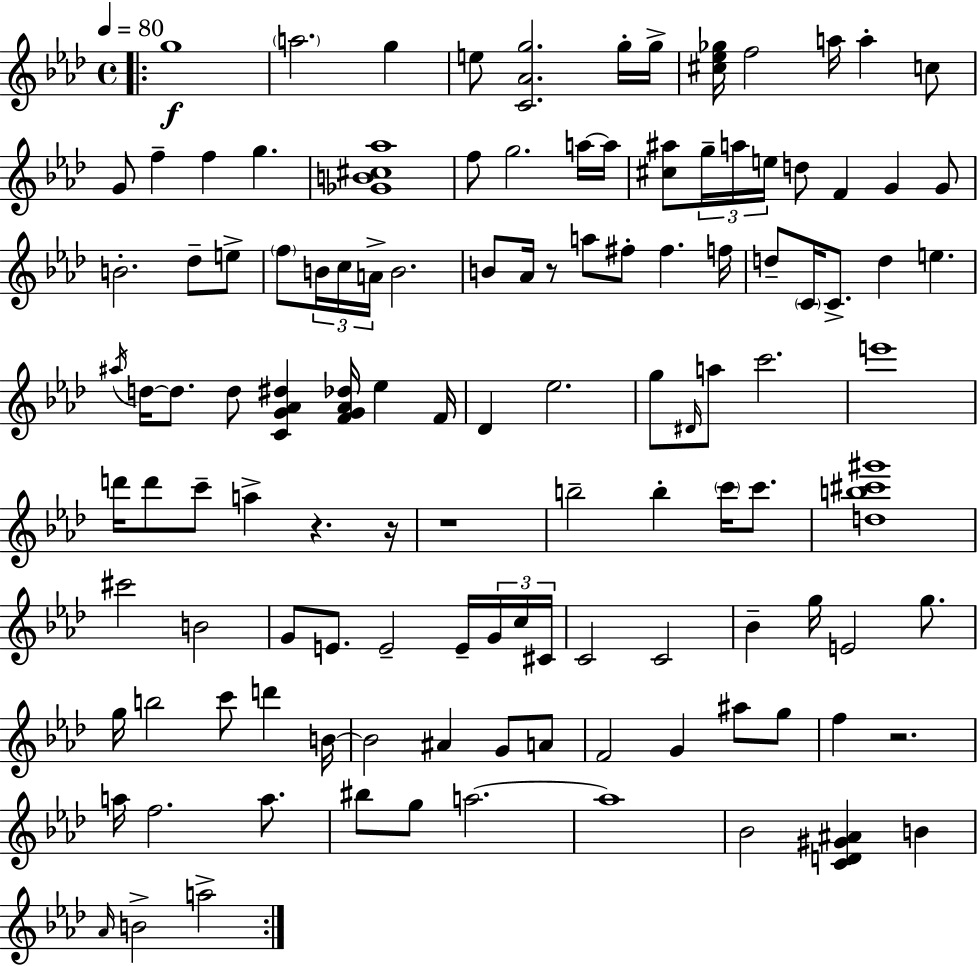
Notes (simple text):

G5/w A5/h. G5/q E5/e [C4,Ab4,G5]/h. G5/s G5/s [C#5,Eb5,Gb5]/s F5/h A5/s A5/q C5/e G4/e F5/q F5/q G5/q. [Gb4,B4,C#5,Ab5]/w F5/e G5/h. A5/s A5/s [C#5,A#5]/e 3(G5/s A5/s E5/s) D5/e F4/q G4/q G4/e B4/h. Db5/e E5/e F5/e 3(B4/s C5/s A4/s) B4/h. B4/e Ab4/s R/e A5/e F#5/e F#5/q. F5/s D5/e C4/s C4/e. D5/q E5/q. {A#5/s} D5/s D5/e. D5/e [C4,G4,Ab4,D#5]/q [F4,G4,Ab4,Db5]/s Eb5/q F4/s Db4/q Eb5/h. G5/e {D#4/s} A5/e C6/h. E6/w D6/s D6/e C6/e A5/q R/q. R/s R/w B5/h B5/q C6/s C6/e. [D5,B5,C#6,G#6]/w C#6/h B4/h G4/e E4/e. E4/h E4/s 3(G4/s C5/s C#4/s) C4/h C4/h Bb4/q G5/s E4/h G5/e. G5/s B5/h C6/e D6/q B4/s B4/h A#4/q G4/e A4/e F4/h G4/q A#5/e G5/e F5/q R/h. A5/s F5/h. A5/e. B#5/e G5/e A5/h. A5/w Bb4/h [C4,D4,G#4,A#4]/q B4/q {Ab4/s} B4/h A5/h